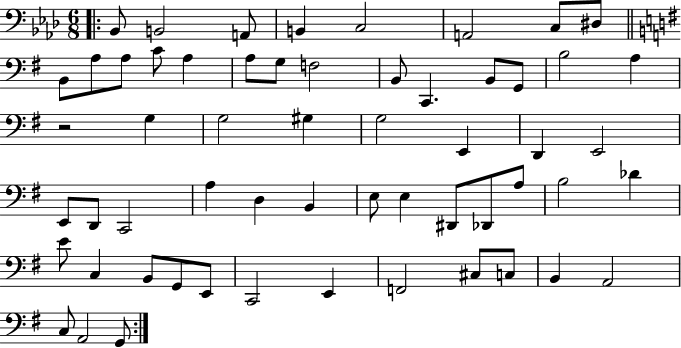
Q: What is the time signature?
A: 6/8